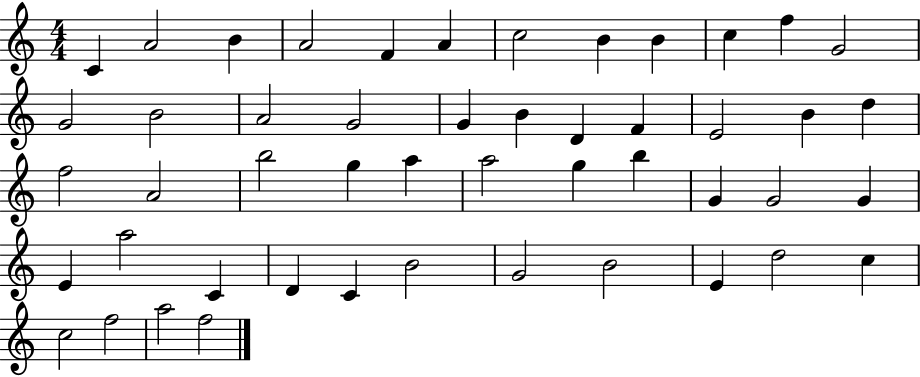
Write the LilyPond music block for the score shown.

{
  \clef treble
  \numericTimeSignature
  \time 4/4
  \key c \major
  c'4 a'2 b'4 | a'2 f'4 a'4 | c''2 b'4 b'4 | c''4 f''4 g'2 | \break g'2 b'2 | a'2 g'2 | g'4 b'4 d'4 f'4 | e'2 b'4 d''4 | \break f''2 a'2 | b''2 g''4 a''4 | a''2 g''4 b''4 | g'4 g'2 g'4 | \break e'4 a''2 c'4 | d'4 c'4 b'2 | g'2 b'2 | e'4 d''2 c''4 | \break c''2 f''2 | a''2 f''2 | \bar "|."
}